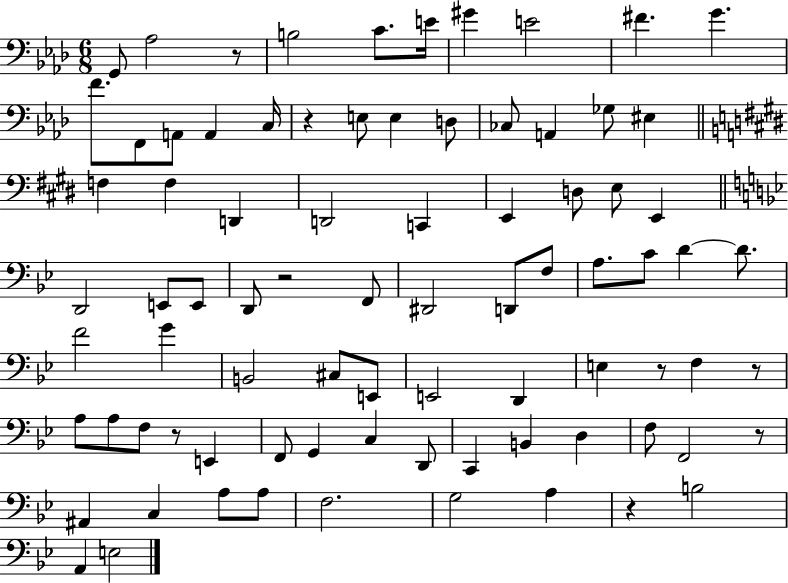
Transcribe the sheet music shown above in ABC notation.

X:1
T:
M:6/8
L:1/8
K:Ab clef=bass
G,, A,4 z | =B,4 C3/2 =E/2 | ^G2 =E4 | ^F3 G3 |
F3/2 F,, =A,, =A,,2 C,/2 | z2 =E, =E,2 =D, | _C, =A,,2 _G, ^E,2 ||
K:E clef=bass
=F,2 =F,2 =D,,2 | =D,,4 =C,,2 | E,,2 =D, E, E,,2 ||
K:Bb clef=bass
D,,4 =E,, =E,, | D,, z4 F,, | ^D,,4 =D,, F, | A,3/2 C D2- D3/2 |
F4 G2 | =B,,4 ^C, =E,, | =E,,4 D,,2 | =E,2 z F,2 z |
A, A, F, z =E,,2 | F,, G,,2 C,2 D,, | C,,2 =B,,2 D,2 | F, F,,4 z |
^A,,2 C,2 =A, =A, | F,6 | G,4 A,2 | z2 =B,4 |
A,,2 =E,4 |]